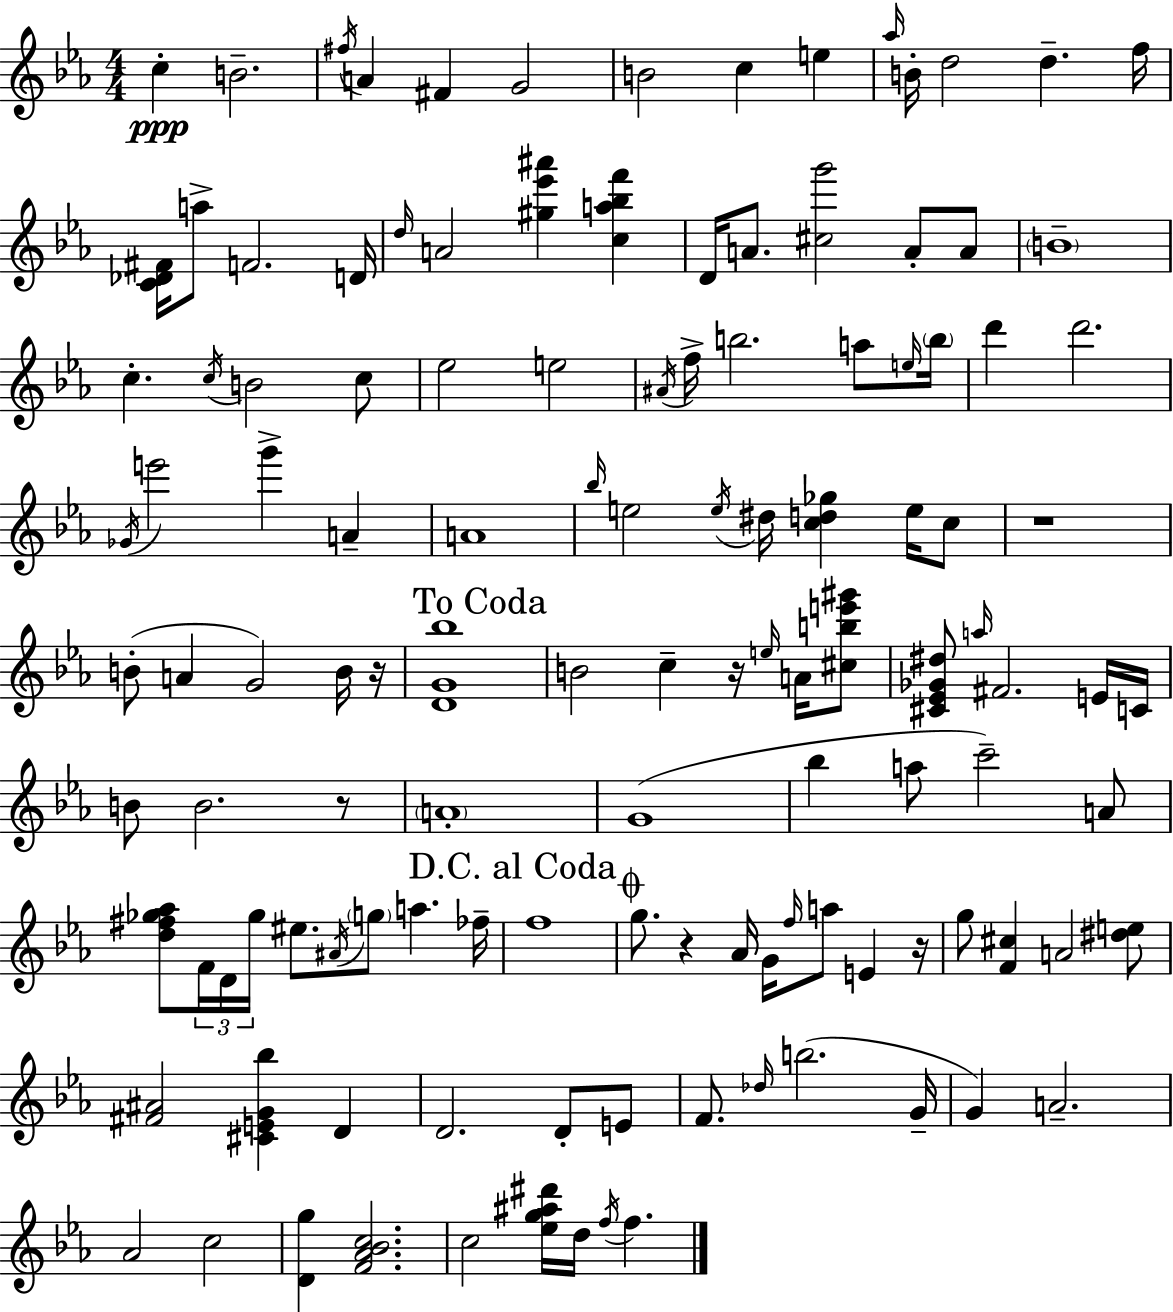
C5/q B4/h. {F#5/s} A4/q F#4/q G4/h B4/h C5/q E5/q {Ab5/s} B4/s D5/h D5/q. F5/s [C4,Db4,F#4]/s A5/e F4/h. D4/s {D5/s} A4/h [G#5,Eb6,A#6]/q [C5,A5,Bb5,F6]/q D4/s A4/e. [C#5,G6]/h A4/e A4/e B4/w C5/q. {C5/s} B4/h C5/e Eb5/h E5/h {A#4/s} F5/s B5/h. A5/e {E5/s} B5/s D6/q D6/h. {Gb4/s} E6/h G6/q A4/q A4/w {Bb5/s} E5/h {E5/s} D#5/s [C5,D5,Gb5]/q E5/s C5/e R/w B4/e A4/q G4/h B4/s R/s [D4,G4,Bb5]/w B4/h C5/q R/s {E5/s} A4/s [C#5,B5,E6,G#6]/e [C#4,Eb4,Gb4,D#5]/e {A5/s} F#4/h. E4/s C4/s B4/e B4/h. R/e A4/w G4/w Bb5/q A5/e C6/h A4/e [D5,F#5,Gb5,Ab5]/e 3(F4/s D4/s Gb5/s) E#5/e. {A#4/s} G5/e A5/q. Fb5/s F5/w G5/e. R/q Ab4/s G4/s {F5/s} A5/e E4/q R/s G5/e [F4,C#5]/q A4/h [D#5,E5]/e [F#4,A#4]/h [C#4,E4,G4,Bb5]/q D4/q D4/h. D4/e E4/e F4/e. {Db5/s} B5/h. G4/s G4/q A4/h. Ab4/h C5/h [D4,G5]/q [F4,Ab4,Bb4,C5]/h. C5/h [Eb5,G5,A#5,D#6]/s D5/s {F5/s} F5/q.